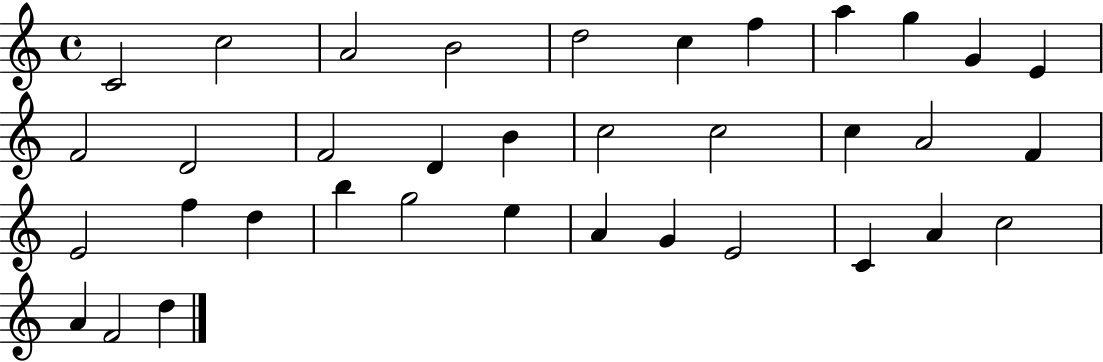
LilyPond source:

{
  \clef treble
  \time 4/4
  \defaultTimeSignature
  \key c \major
  c'2 c''2 | a'2 b'2 | d''2 c''4 f''4 | a''4 g''4 g'4 e'4 | \break f'2 d'2 | f'2 d'4 b'4 | c''2 c''2 | c''4 a'2 f'4 | \break e'2 f''4 d''4 | b''4 g''2 e''4 | a'4 g'4 e'2 | c'4 a'4 c''2 | \break a'4 f'2 d''4 | \bar "|."
}